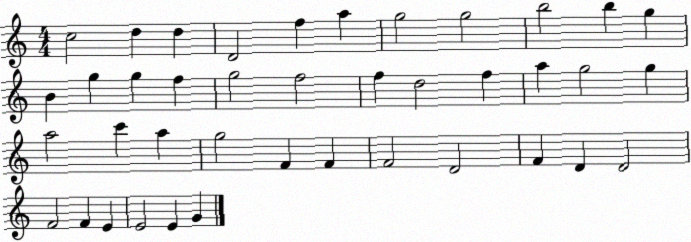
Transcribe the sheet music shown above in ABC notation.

X:1
T:
M:4/4
L:1/8
K:C
c4 d2 d2 | D4 f2 a2 | g4 g4 | b4 b2 g2 |
B2 g2 g2 f2 | g4 f4 | f2 d4 f2 | a2 g4 g2 |
a4 c'2 a2 | g4 F2 F2 | F4 D4 | F2 D2 D4 |
F4 F2 E2 | E4 E2 G2 |]